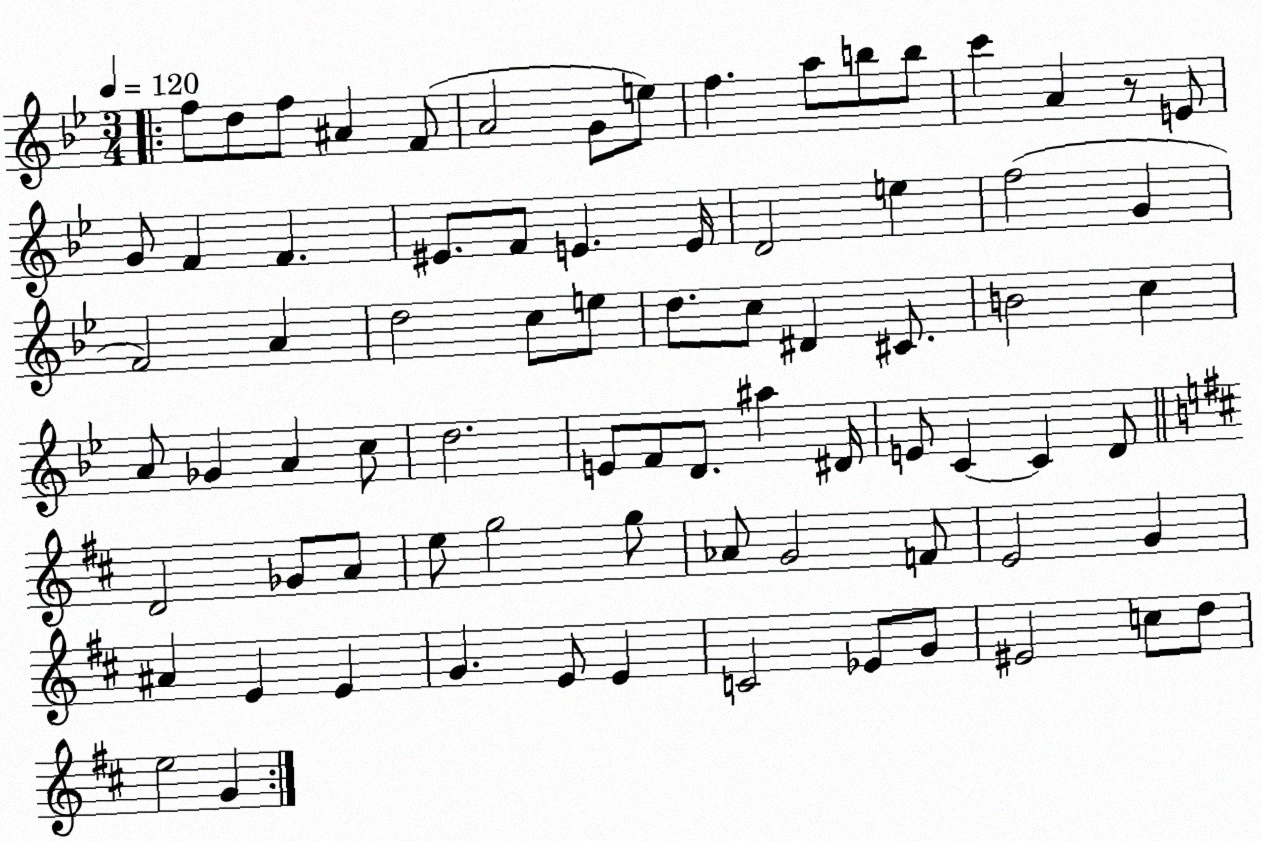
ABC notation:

X:1
T:
M:3/4
L:1/8
Q:1/4=120
K:Bb
|: f d f ^A2 (F | A4 G =e) | f3 a =b =b | c'2 A2 z =E |
G F2 F3 | ^E3/2 F =E3 =E/2 | D4 =e2 | (f4 G2 |
F4) A2 | d4 c =e | d3/2 c ^D2 ^C3/2 | =B4 c2 |
A _G2 A2 c | d6 | =E F D3/2 ^a2 ^D/2 | =E C2- C2 D ||
K:D
D4 _G A | e g4 g | _A G4 =F | E4 G2 |
^A2 E2 E2 | G3 E E2 | =C4 _E G | ^E4 =c d |
e4 G2 :|